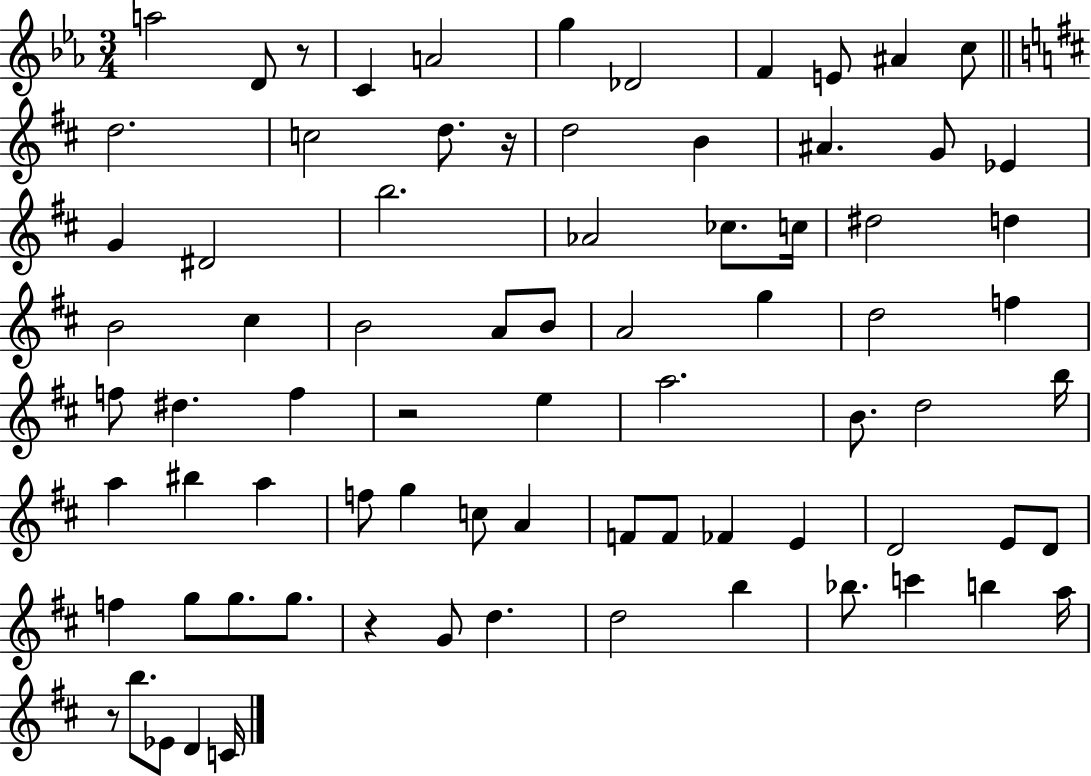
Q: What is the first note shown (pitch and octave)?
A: A5